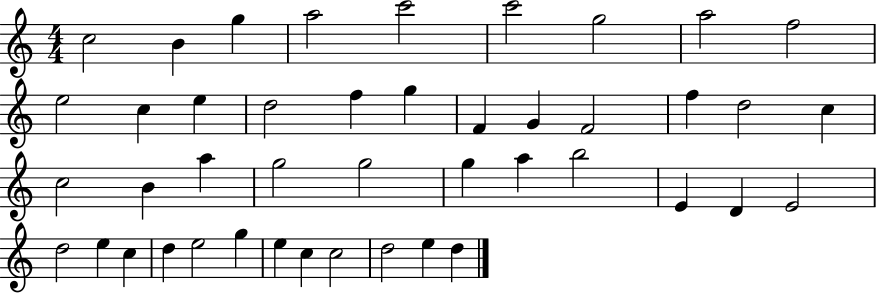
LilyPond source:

{
  \clef treble
  \numericTimeSignature
  \time 4/4
  \key c \major
  c''2 b'4 g''4 | a''2 c'''2 | c'''2 g''2 | a''2 f''2 | \break e''2 c''4 e''4 | d''2 f''4 g''4 | f'4 g'4 f'2 | f''4 d''2 c''4 | \break c''2 b'4 a''4 | g''2 g''2 | g''4 a''4 b''2 | e'4 d'4 e'2 | \break d''2 e''4 c''4 | d''4 e''2 g''4 | e''4 c''4 c''2 | d''2 e''4 d''4 | \break \bar "|."
}